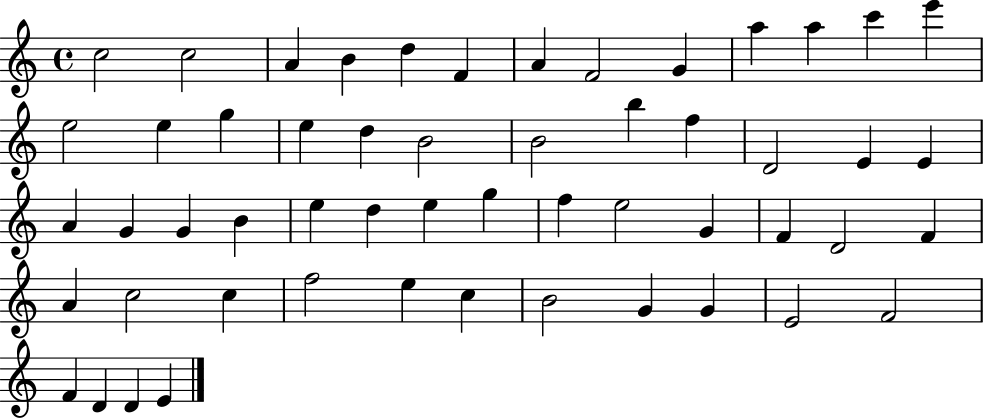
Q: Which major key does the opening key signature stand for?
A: C major